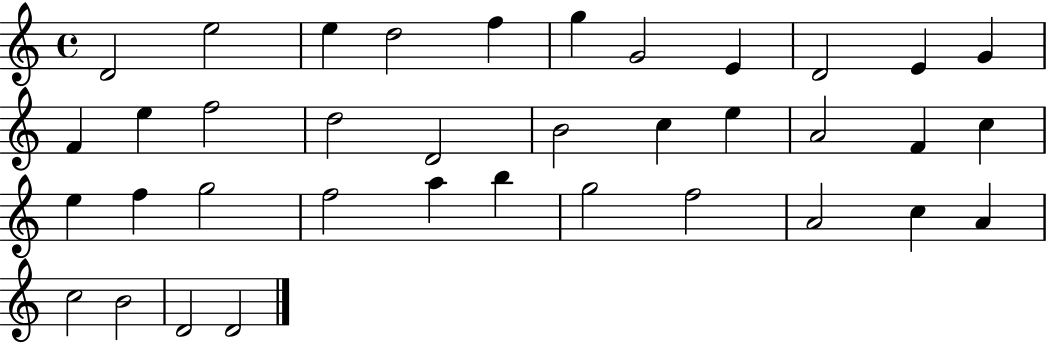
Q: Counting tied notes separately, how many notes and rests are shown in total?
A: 37